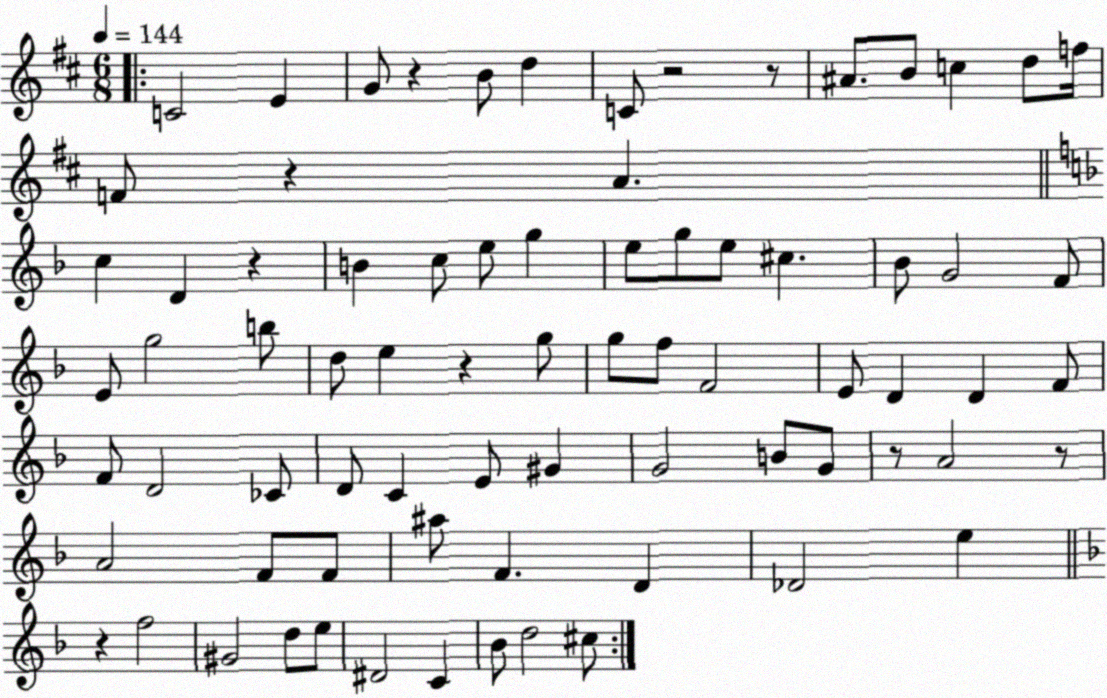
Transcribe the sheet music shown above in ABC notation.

X:1
T:
M:6/8
L:1/8
Q:1/4=144
K:D
|: =C4 E2 | G z2 B d2 | =C z4 z | ^A3/2 B =c2 d =f/2 |
=F z2 A3 ||
K:Dm
c2 D2 z2 | =B2 c e g2 | e g e ^c3 | B G4 F |
E g4 =b | d e2 z2 g | g f F4 | E D2 D2 F |
F D4 _C | D C2 E ^G2 | G4 =B G | z A4 z |
A4 F F | ^a F3 D2 | _D4 e2 ||
K:F
z2 f4 | ^G4 d e | ^D4 C2 | B d4 ^c :|